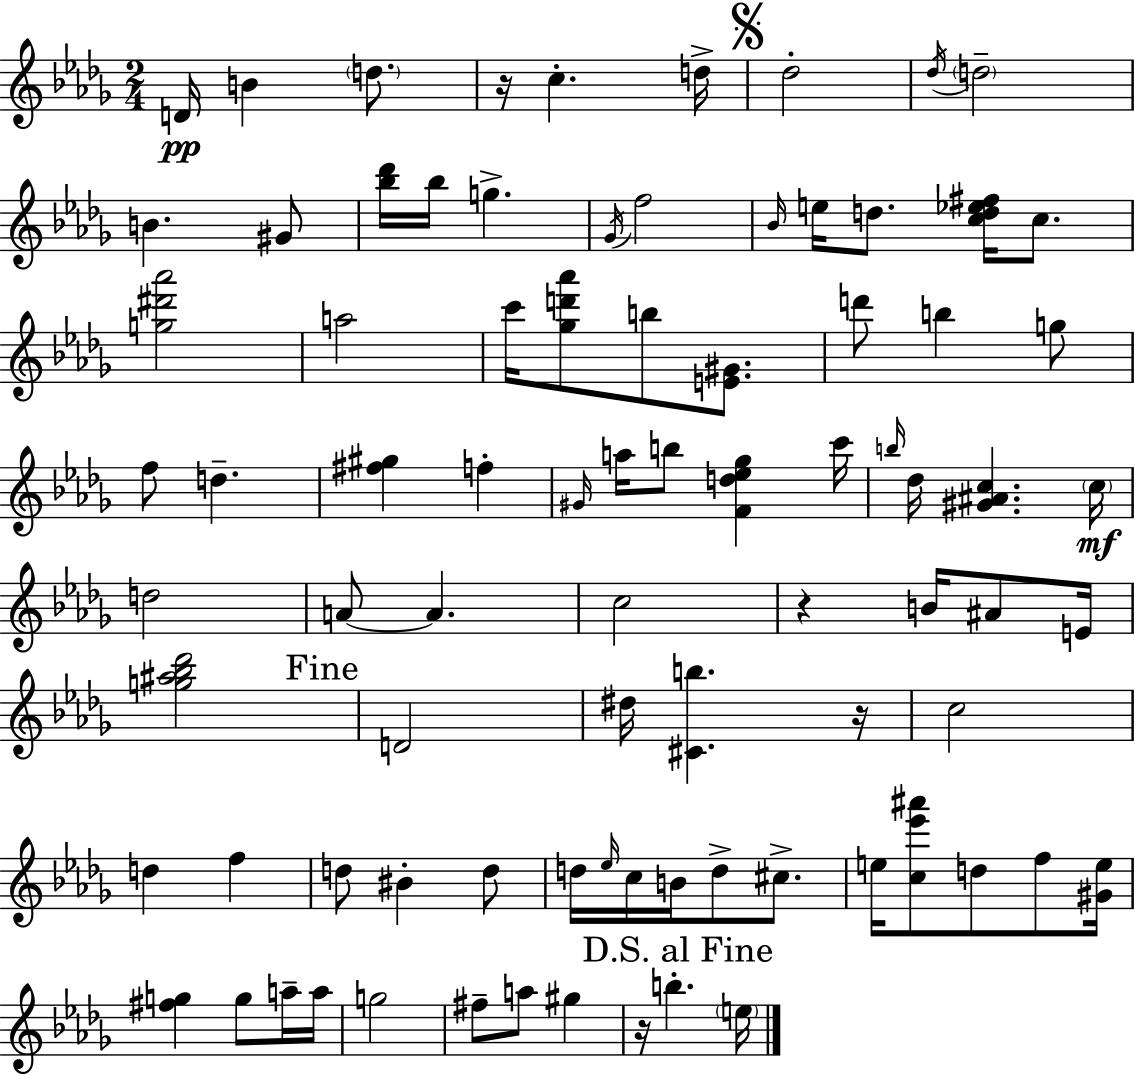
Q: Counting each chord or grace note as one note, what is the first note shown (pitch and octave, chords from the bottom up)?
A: D4